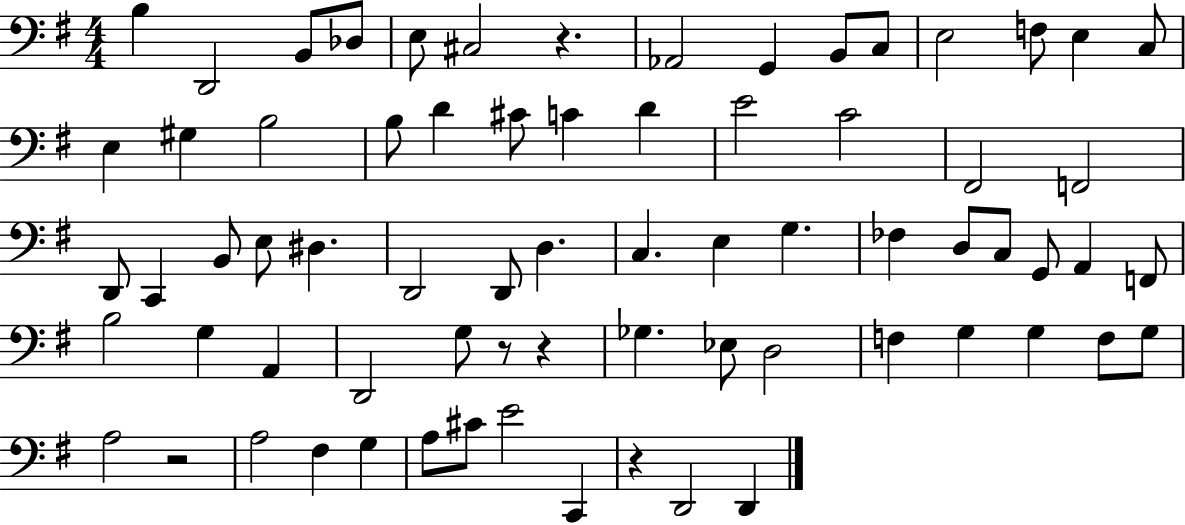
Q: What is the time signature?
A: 4/4